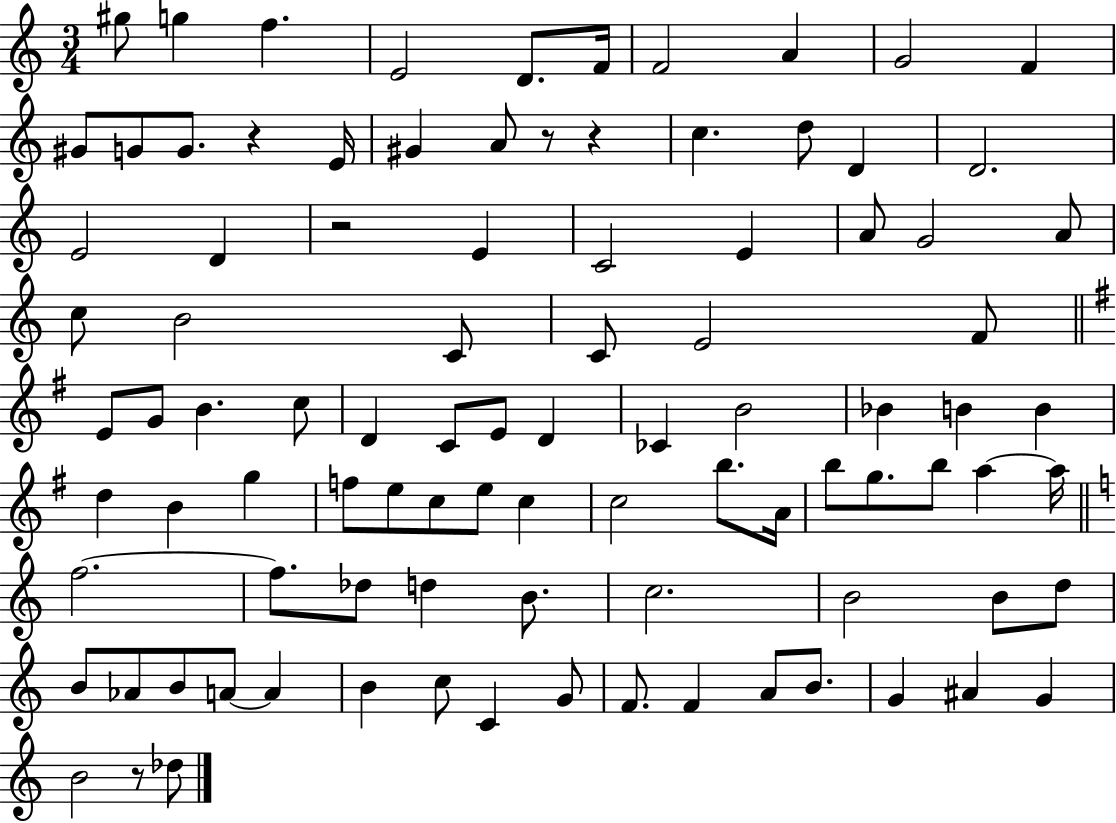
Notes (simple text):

G#5/e G5/q F5/q. E4/h D4/e. F4/s F4/h A4/q G4/h F4/q G#4/e G4/e G4/e. R/q E4/s G#4/q A4/e R/e R/q C5/q. D5/e D4/q D4/h. E4/h D4/q R/h E4/q C4/h E4/q A4/e G4/h A4/e C5/e B4/h C4/e C4/e E4/h F4/e E4/e G4/e B4/q. C5/e D4/q C4/e E4/e D4/q Cb4/q B4/h Bb4/q B4/q B4/q D5/q B4/q G5/q F5/e E5/e C5/e E5/e C5/q C5/h B5/e. A4/s B5/e G5/e. B5/e A5/q A5/s F5/h. F5/e. Db5/e D5/q B4/e. C5/h. B4/h B4/e D5/e B4/e Ab4/e B4/e A4/e A4/q B4/q C5/e C4/q G4/e F4/e. F4/q A4/e B4/e. G4/q A#4/q G4/q B4/h R/e Db5/e